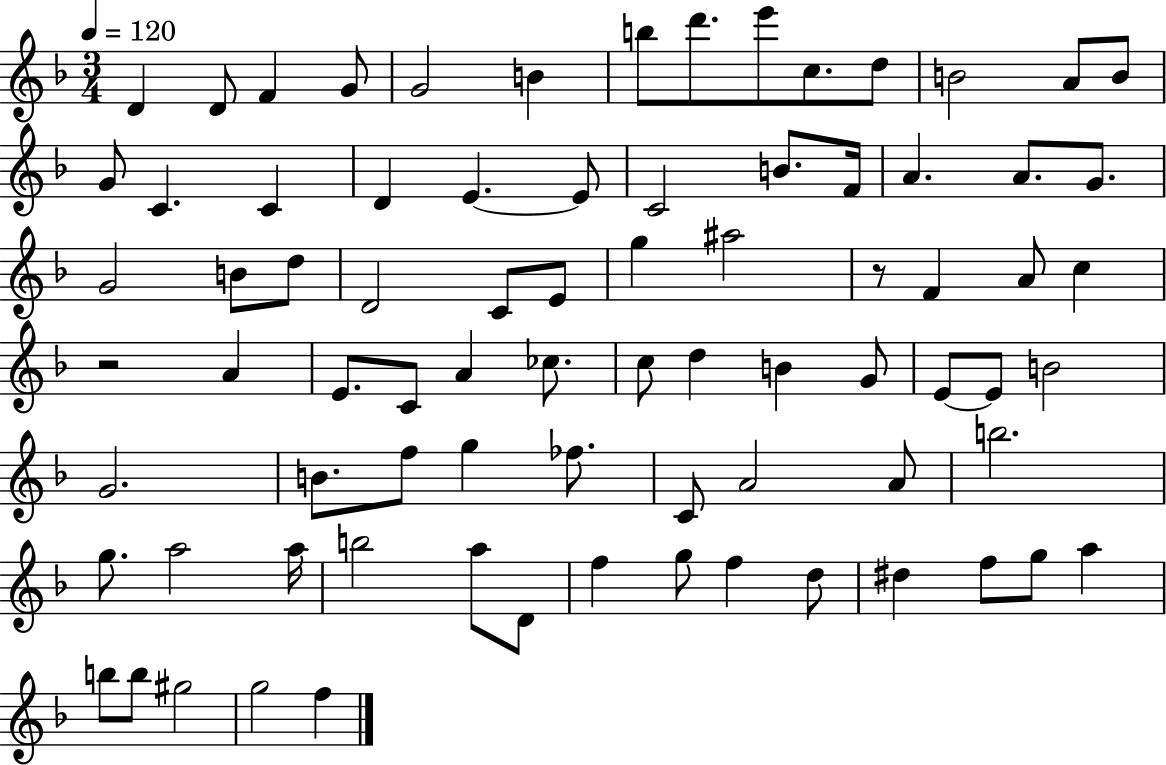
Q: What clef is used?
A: treble